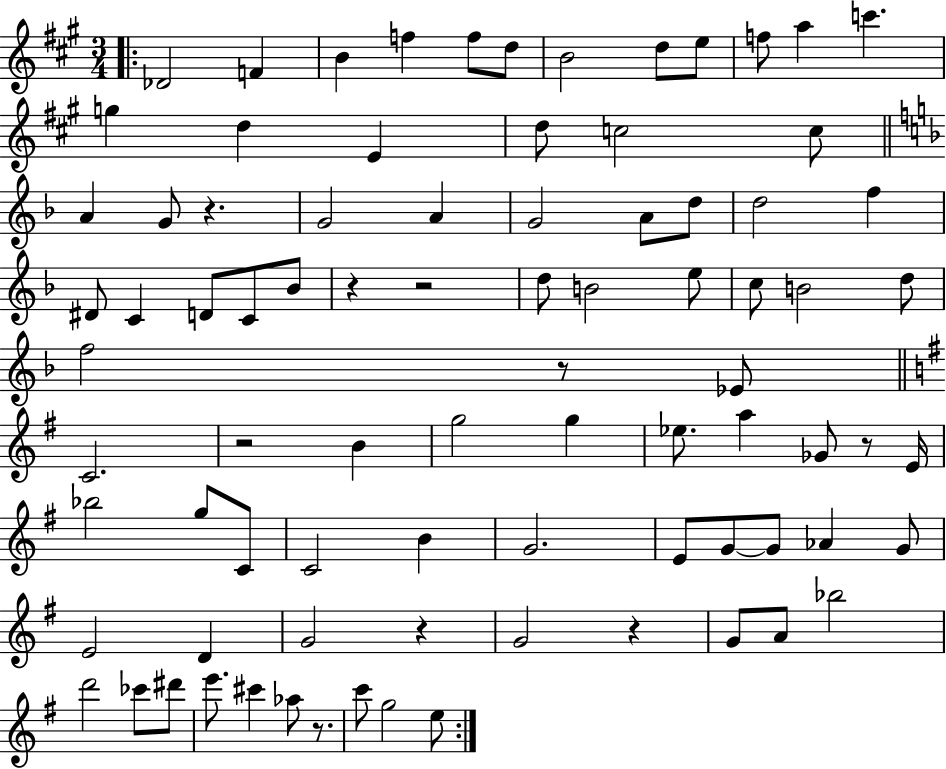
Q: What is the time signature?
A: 3/4